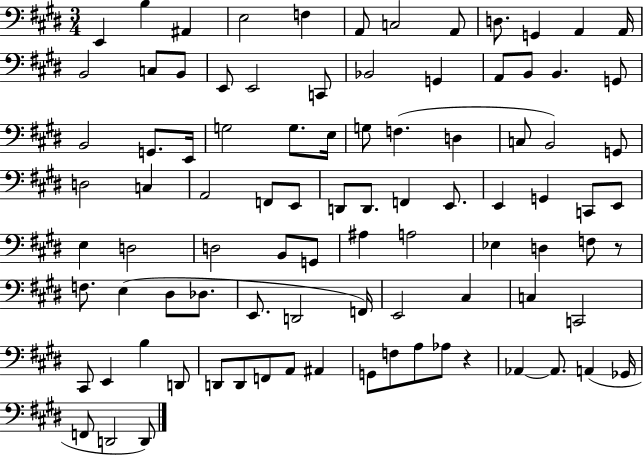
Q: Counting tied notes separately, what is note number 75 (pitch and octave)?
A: D2